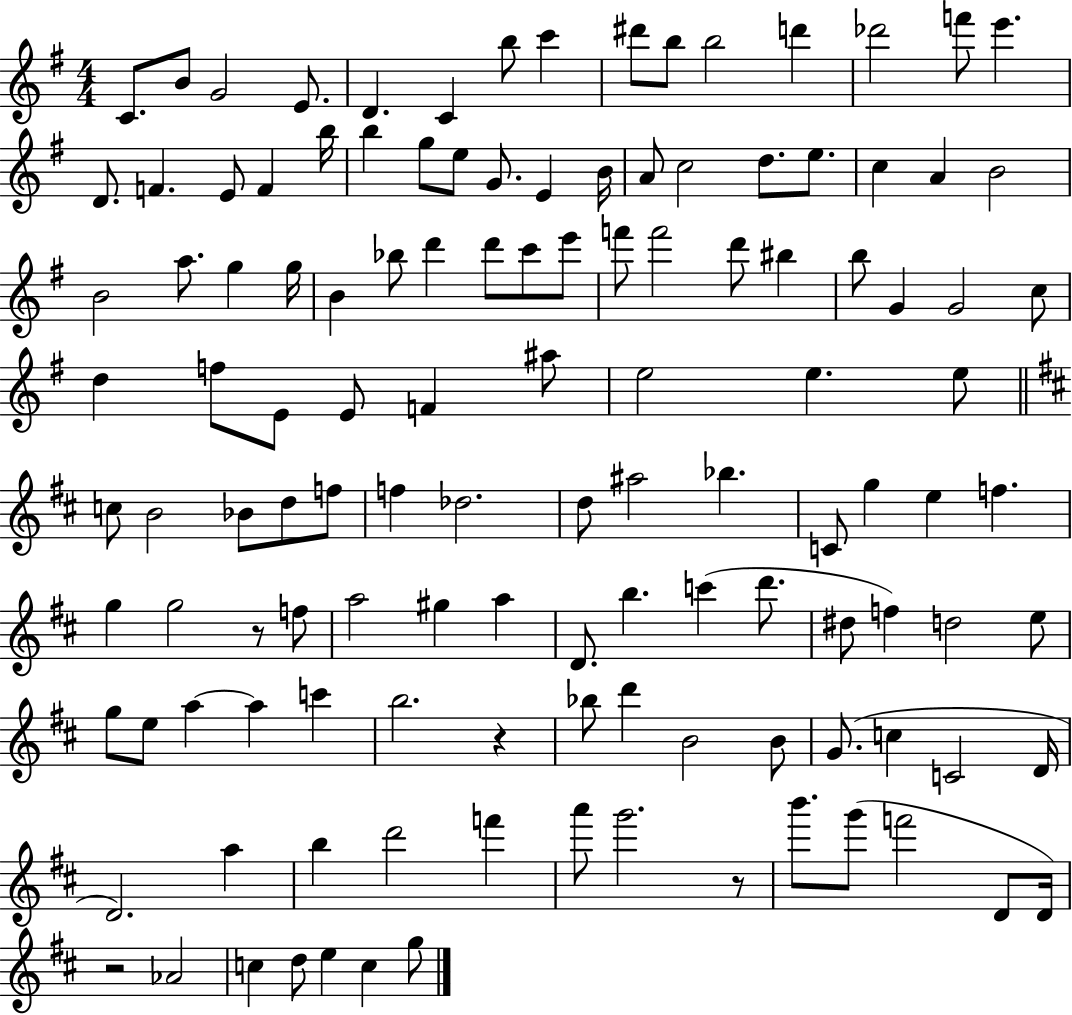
X:1
T:
M:4/4
L:1/8
K:G
C3/2 B G4 E3/2 | D3 C2 b c'2 | ^d' b b4 =d'2 | _d'4 =f' e'3 |
D3/2 =F3 E =F2 b/2 | b2 g e G3/2 E2 B/2 | A c4 d3/2 e3/2 | c2 A2 B4 |
B4 a3/2 g2 g/2 | B2 _b d'2 d' c' e' | =f' =f'4 d' ^b2 | b G2 G4 c |
d2 =f E E =F2 ^a | e4 e3 e ||
K:D
=c B4 _B d =f | =f2 _d6 | d ^a4 _b3 | =C g2 e2 =f3 |
g2 g4 z =f | a4 ^g2 a2 | D3/2 b3 (=c'2 d'3/2 | ^d =f2) =d4 e |
g e a2- a2 =c'2 | b6 z2 | _b d'2 =B4 =B | (G3/2 =c2 =C4 D/2 |
D6) a2 | b2 d'4 =f'2 | a' g'6 z | b'3/2 (g' =f'4 D D/2) |
z4 _A4 | =c2 d e2 =c2 g |]